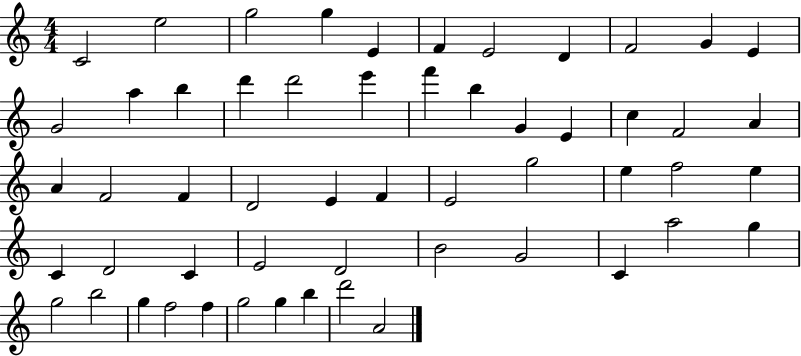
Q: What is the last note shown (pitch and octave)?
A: A4